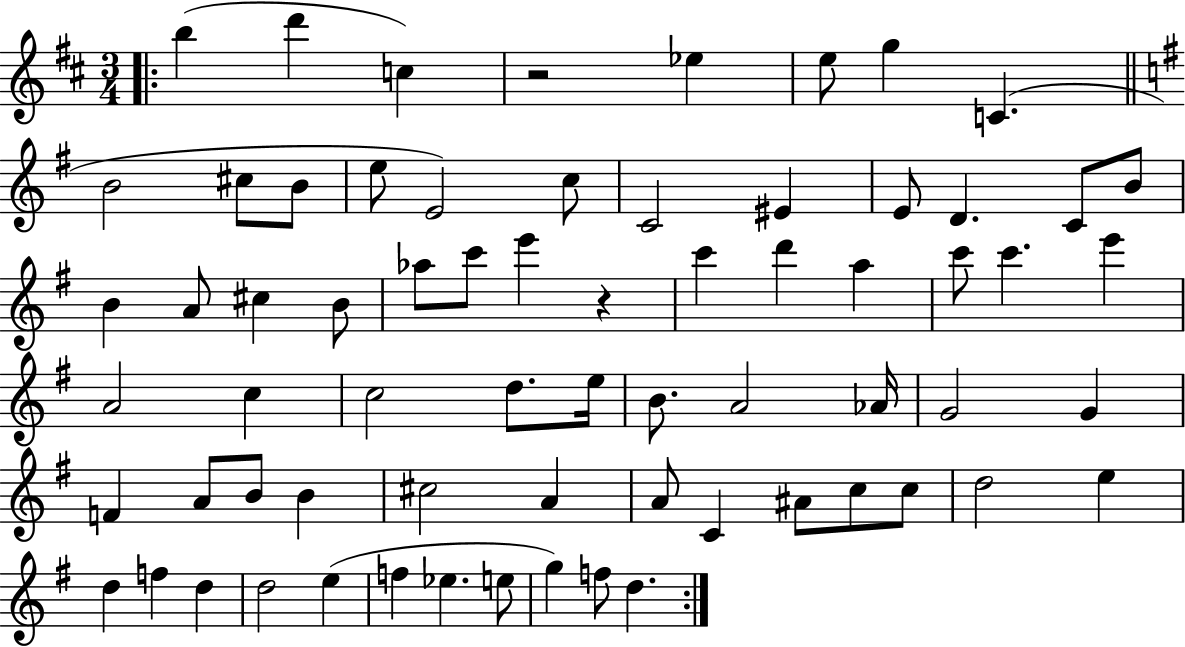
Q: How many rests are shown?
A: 2